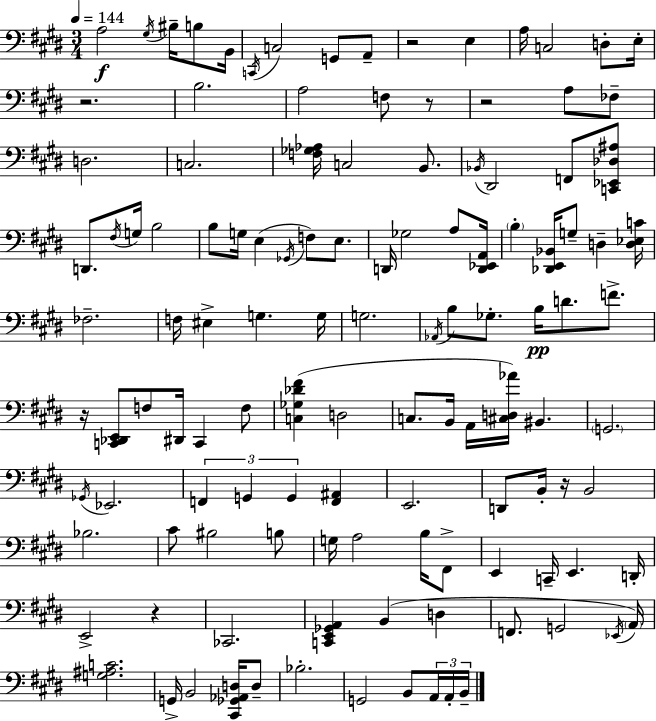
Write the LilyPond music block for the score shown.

{
  \clef bass
  \numericTimeSignature
  \time 3/4
  \key e \major
  \tempo 4 = 144
  a2\f \acciaccatura { gis16 } bis16-- b8 b,16 | \acciaccatura { c,16 } c2 g,8 a,8-- | r2 e4 | a16 c2 d8-. e16-. | \break r2. | b2. | a2 f8 r8 | r2 a8 fes8-- | \break d2. | c2. | <f ges aes>16 c2 b,8. | \acciaccatura { bes,16 } dis,2 f,8 <c, ees, des ais>8 | \break d,8. \acciaccatura { fis16 } g16 b2 | b8 g16 e4( \acciaccatura { ges,16 } f8) e8. | d,16 ges2 a8 <d, ees, a,>16 | \parenthesize b4-. <des, e, bes,>16 g8-- d4-- <d ees c'>16 | \break fes2.-- | f16 eis4-> g4. g16 | g2. | \acciaccatura { aes,16 } b8 ges8.-. b16\pp d'8. f'8.-> | \break r16 <c, des, e,>8 f8 dis,16 c,4 f8 | <c ges des' fis'>4( d2 | c8. b,16 a,16 <cis d aes'>16) bis,4. | \parenthesize g,2. | \break \acciaccatura { ges,16 } ees,2. | \tuplet 3/2 { f,4 g,4 g,4 } <f, ais,>4 | e,2. | d,8 b,16-. r16 b,2 | \break bes2. | cis'8 bis2 b8 | g16 a2 b16 fis,8-> | e,4 c,16-- e,4. d,16-. | \break e,2-> r4 | ces,2. | <c, e, ges, a,>4 b,4( d4 | f,8. g,2 \acciaccatura { ees,16 }) \parenthesize a,16 | \break <g ais c'>2. | g,16-> b,2 <cis, ges, aes, d>16 d8-- | bes2.-. | g,2 b,8 \tuplet 3/2 { a,16 a,16-. b,16-- } | \break \bar "|."
}